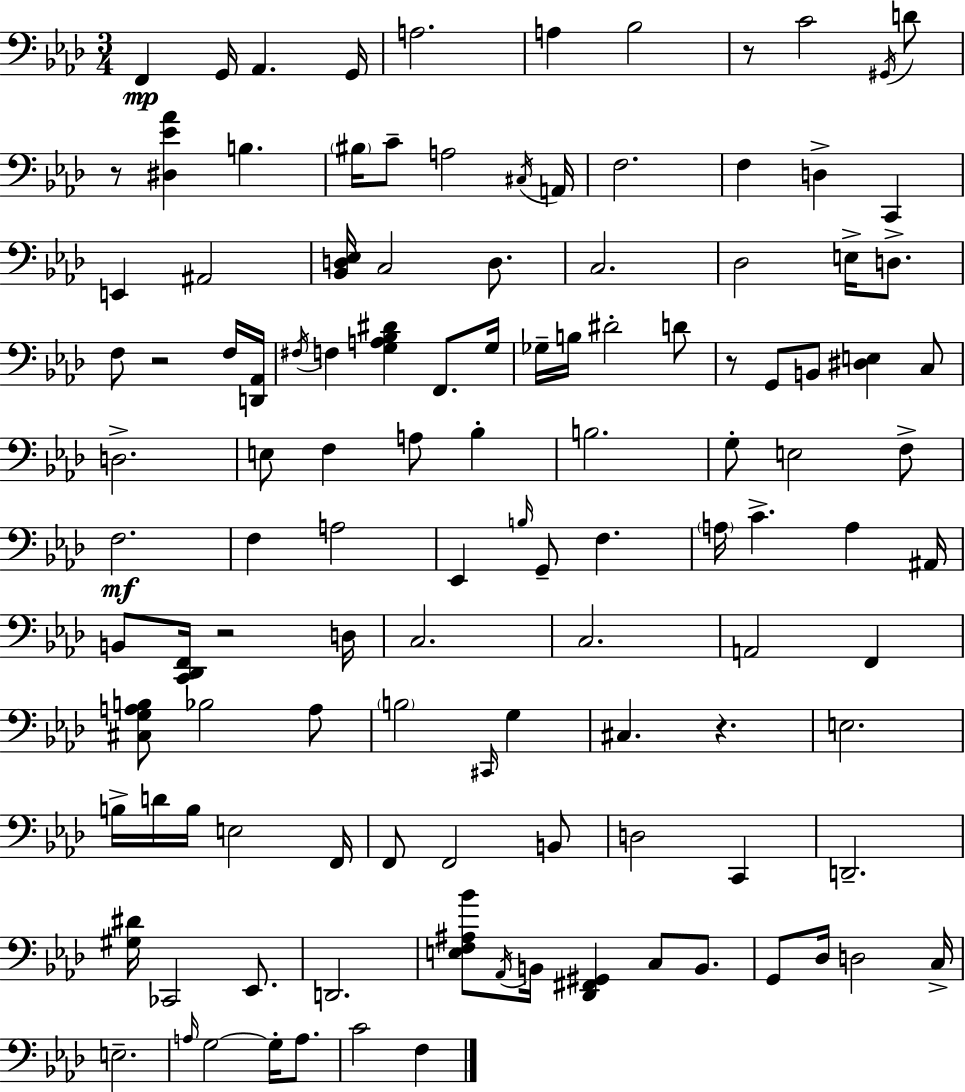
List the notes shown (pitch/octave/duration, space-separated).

F2/q G2/s Ab2/q. G2/s A3/h. A3/q Bb3/h R/e C4/h {G#2/s} D4/e R/e [D#3,Eb4,Ab4]/q B3/q. B#3/s C4/e A3/h {C#3/s} A2/s F3/h. F3/q D3/q C2/q E2/q A#2/h [Bb2,D3,Eb3]/s C3/h D3/e. C3/h. Db3/h E3/s D3/e. F3/e R/h F3/s [D2,Ab2]/s {F#3/s} F3/q [G3,A3,Bb3,D#4]/q F2/e. G3/s Gb3/s B3/s D#4/h D4/e R/e G2/e B2/e [D#3,E3]/q C3/e D3/h. E3/e F3/q A3/e Bb3/q B3/h. G3/e E3/h F3/e F3/h. F3/q A3/h Eb2/q {B3/s} G2/e F3/q. A3/s C4/q. A3/q A#2/s B2/e [C2,Db2,F2]/s R/h D3/s C3/h. C3/h. A2/h F2/q [C#3,G3,A3,B3]/e Bb3/h A3/e B3/h {C#2/s} G3/q C#3/q. R/q. E3/h. B3/s D4/s B3/s E3/h F2/s F2/e F2/h B2/e D3/h C2/q D2/h. [G#3,D#4]/s Cb2/h Eb2/e. D2/h. [E3,F3,A#3,Bb4]/e {Ab2/s} B2/s [Db2,F#2,G#2]/q C3/e B2/e. G2/e Db3/s D3/h C3/s E3/h. {A3/s} G3/h G3/s A3/e. C4/h F3/q